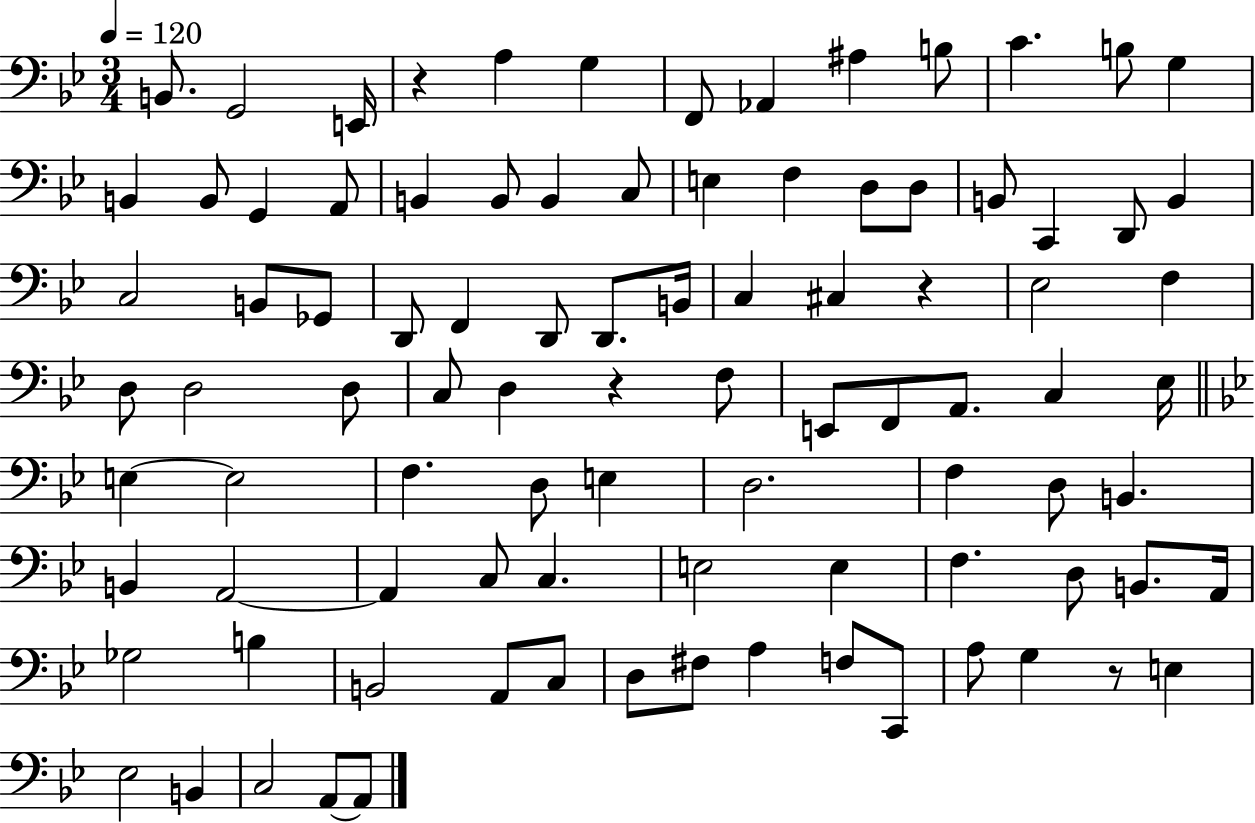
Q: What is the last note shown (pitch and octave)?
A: A2